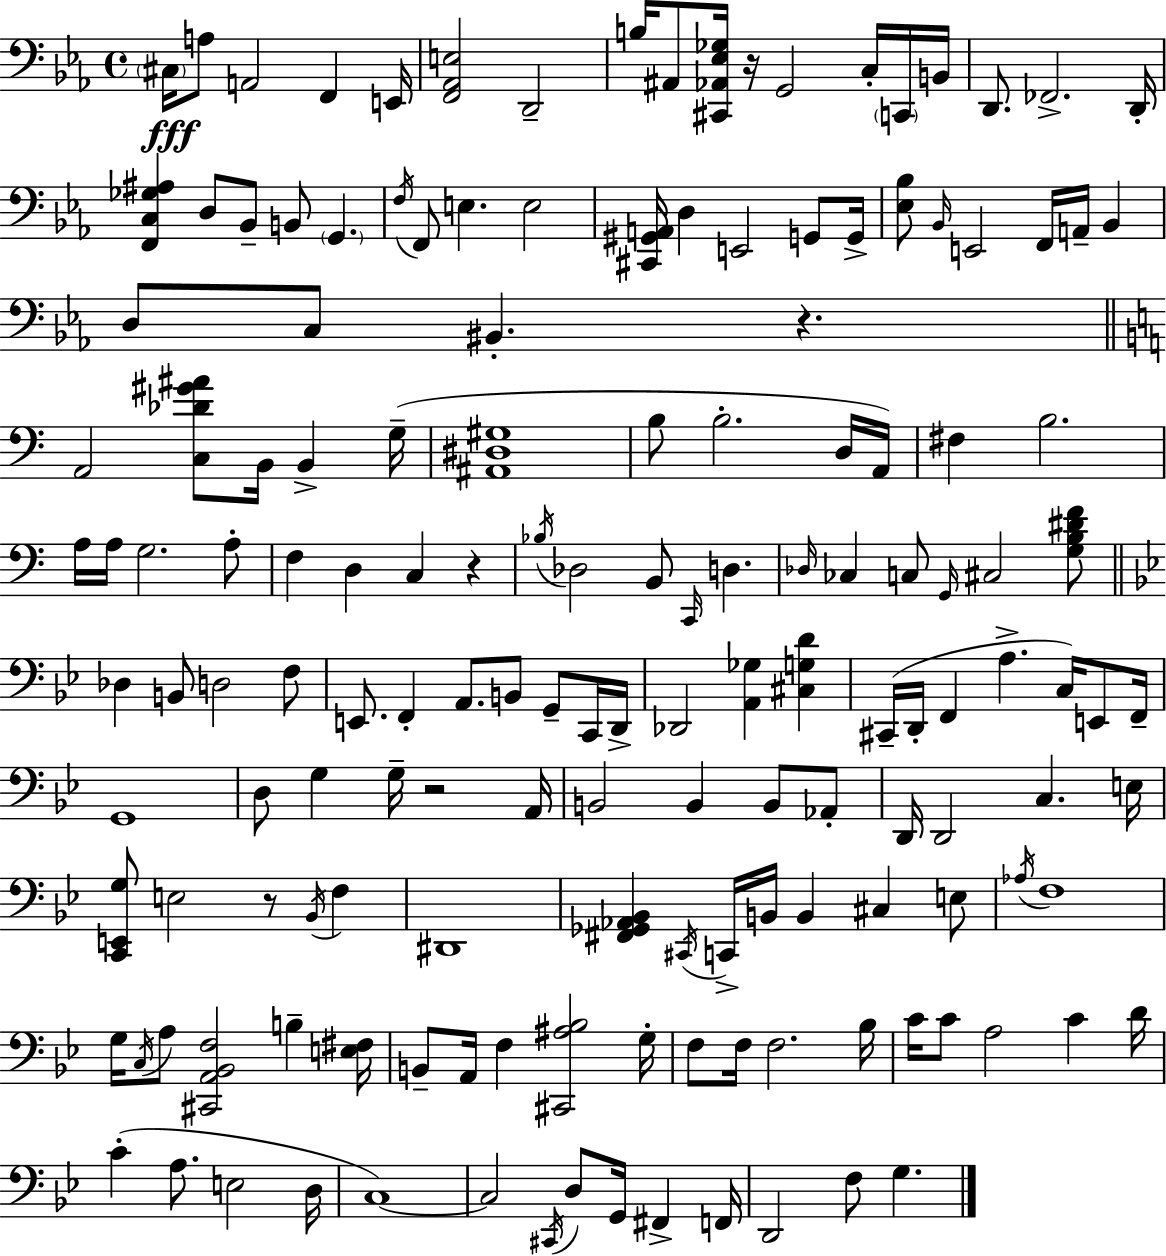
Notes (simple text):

C#3/s A3/e A2/h F2/q E2/s [F2,Ab2,E3]/h D2/h B3/s A#2/e [C#2,Ab2,Eb3,Gb3]/s R/s G2/h C3/s C2/s B2/s D2/e. Fb2/h. D2/s [F2,C3,Gb3,A#3]/q D3/e Bb2/e B2/e G2/q. {F3/s} F2/e E3/q. E3/h [C#2,G#2,A2]/s D3/q E2/h G2/e G2/s [Eb3,Bb3]/e {Bb2/s} E2/h F2/s A2/s Bb2/q D3/e C3/e B#2/q. R/q. A2/h [C3,Db4,G#4,A#4]/e B2/s B2/q G3/s [A#2,D#3,G#3]/w B3/e B3/h. D3/s A2/s F#3/q B3/h. A3/s A3/s G3/h. A3/e F3/q D3/q C3/q R/q {Bb3/s} Db3/h B2/e {C2/s} D3/q. {Db3/s} Cb3/q C3/e {G2/s} C#3/h [G3,B3,D#4,F4]/e Db3/q B2/e D3/h F3/e E2/e. F2/q A2/e. B2/e G2/e C2/s D2/s Db2/h [A2,Gb3]/q [C#3,G3,D4]/q C#2/s D2/s F2/q A3/q. C3/s E2/e F2/s G2/w D3/e G3/q G3/s R/h A2/s B2/h B2/q B2/e Ab2/e D2/s D2/h C3/q. E3/s [C2,E2,G3]/e E3/h R/e {Bb2/s} F3/q D#2/w [F#2,Gb2,Ab2,Bb2]/q {C#2/s} C2/s B2/s B2/q C#3/q E3/e {Ab3/s} F3/w G3/s {C3/s} A3/e [C#2,A2,Bb2,F3]/h B3/q [E3,F#3]/s B2/e A2/s F3/q [C#2,A#3,Bb3]/h G3/s F3/e F3/s F3/h. Bb3/s C4/s C4/e A3/h C4/q D4/s C4/q A3/e. E3/h D3/s C3/w C3/h {C#2/s} D3/e G2/s F#2/q F2/s D2/h F3/e G3/q.